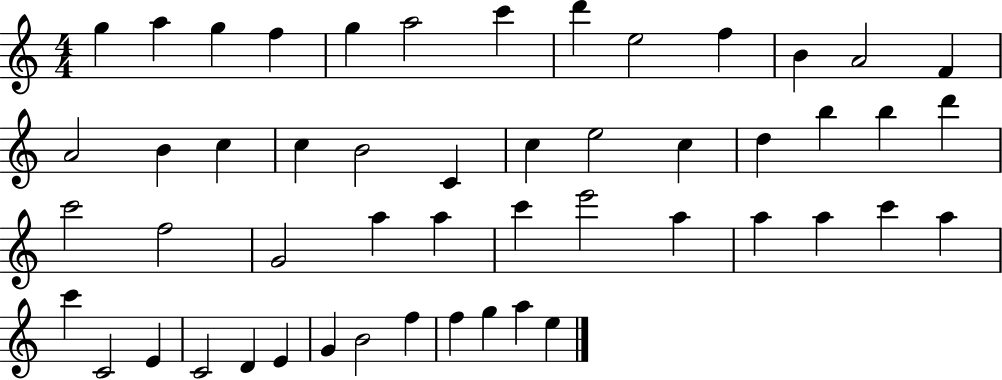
G5/q A5/q G5/q F5/q G5/q A5/h C6/q D6/q E5/h F5/q B4/q A4/h F4/q A4/h B4/q C5/q C5/q B4/h C4/q C5/q E5/h C5/q D5/q B5/q B5/q D6/q C6/h F5/h G4/h A5/q A5/q C6/q E6/h A5/q A5/q A5/q C6/q A5/q C6/q C4/h E4/q C4/h D4/q E4/q G4/q B4/h F5/q F5/q G5/q A5/q E5/q